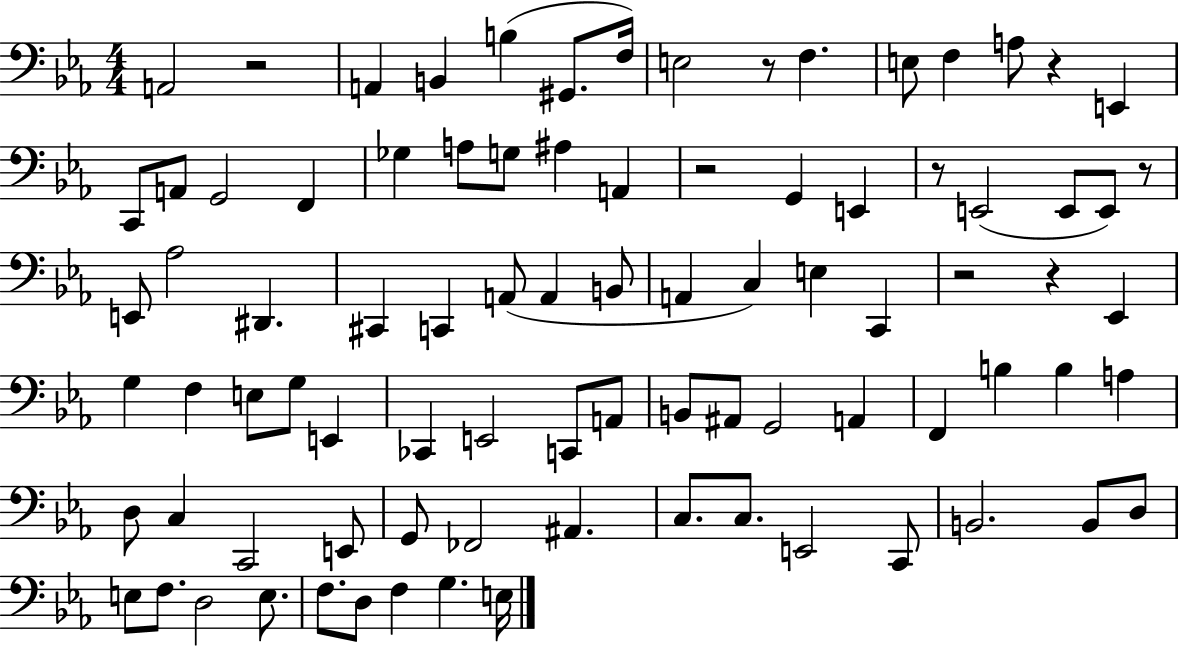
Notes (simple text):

A2/h R/h A2/q B2/q B3/q G#2/e. F3/s E3/h R/e F3/q. E3/e F3/q A3/e R/q E2/q C2/e A2/e G2/h F2/q Gb3/q A3/e G3/e A#3/q A2/q R/h G2/q E2/q R/e E2/h E2/e E2/e R/e E2/e Ab3/h D#2/q. C#2/q C2/q A2/e A2/q B2/e A2/q C3/q E3/q C2/q R/h R/q Eb2/q G3/q F3/q E3/e G3/e E2/q Cb2/q E2/h C2/e A2/e B2/e A#2/e G2/h A2/q F2/q B3/q B3/q A3/q D3/e C3/q C2/h E2/e G2/e Fb2/h A#2/q. C3/e. C3/e. E2/h C2/e B2/h. B2/e D3/e E3/e F3/e. D3/h E3/e. F3/e. D3/e F3/q G3/q. E3/s